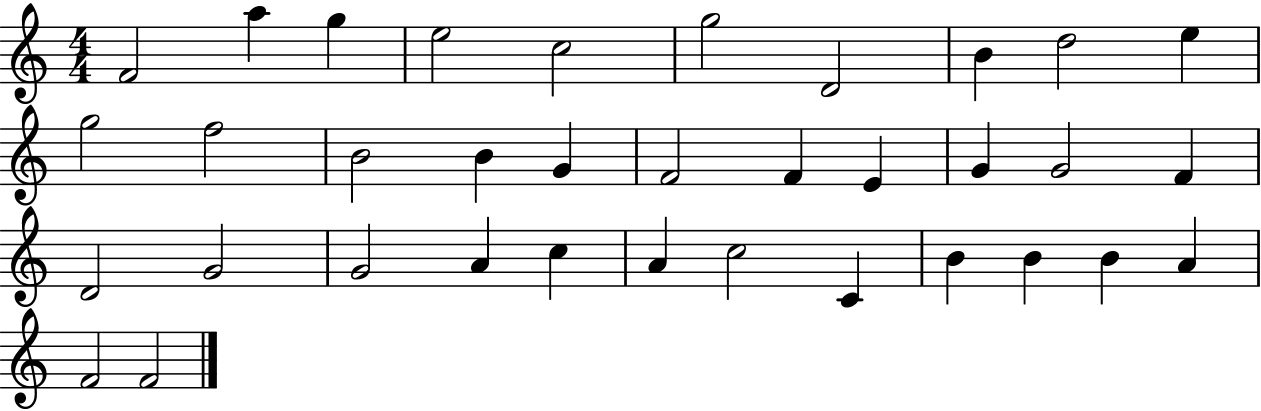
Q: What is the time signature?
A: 4/4